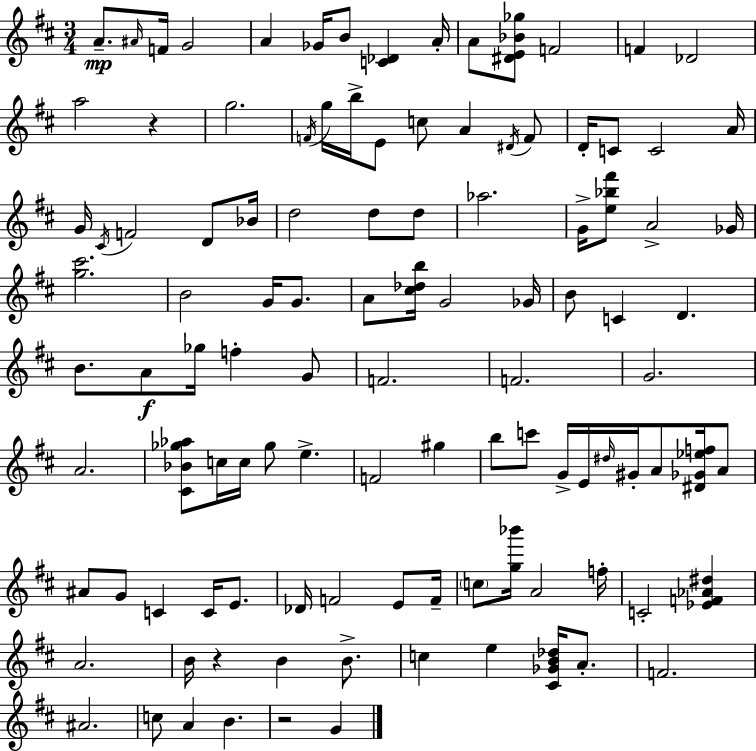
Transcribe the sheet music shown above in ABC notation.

X:1
T:
M:3/4
L:1/8
K:D
!mp!!tenuto!A3/2 {^A/2} =F/2 G4 | A2 _G/2 B [=C_D]2 .A/2 | A [^DE_B_g] =F4 | =F2 _D4 |
a4 z2 | g6 | {/=F/2} g/2 !accent!b/2 E =c A2 {/^D/2} =F | .D/2 =C =C4 A/2 |
G/2 {/C/2} =F4 D _B/2 | d4 d d | _a6 | !accent!G/2 [e_bf'] !accent!A4 _G/2 |
[gc']6 | B4 G/2 G3/2 | A [c_db]/2 G4 _G/2 | B =C2 D3 |
B3/2 !f!A _g/2 .=f2 =G | =F6 | =F6 | G6 |
A6 | [C_B_g_a] =c/2 =c/2 _g !accent!e3 | =F4 ^g2 | b =c' !accent!G/2 E/2 {^d/2} .^G/2 A [^D_G_e=f]/2 A |
^A G =C2 =C/2 E3/2 | _D/2 =F4 E !tenuto!=F/2 | =c [g_b']/2 A4 .=f/2 | .=C4 [_E=F_A^d]2 |
A6 | B/2 z2 B2 !accent!B3/2 | =c2 e2 [^C_GB_d]/2 .A3/2 | =F6 |
^A6 | =c A2 B3 | z4 G2 |]